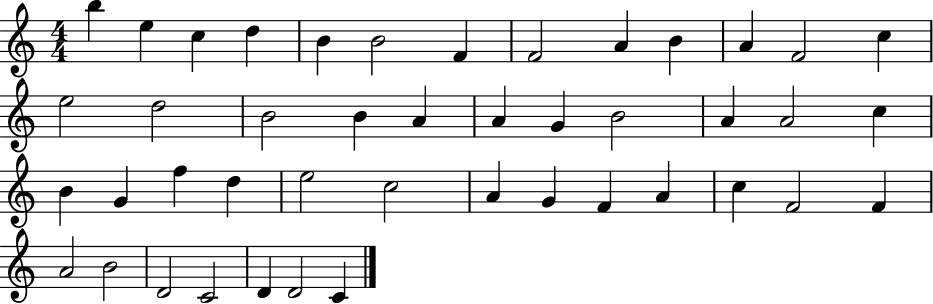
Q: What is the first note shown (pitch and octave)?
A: B5